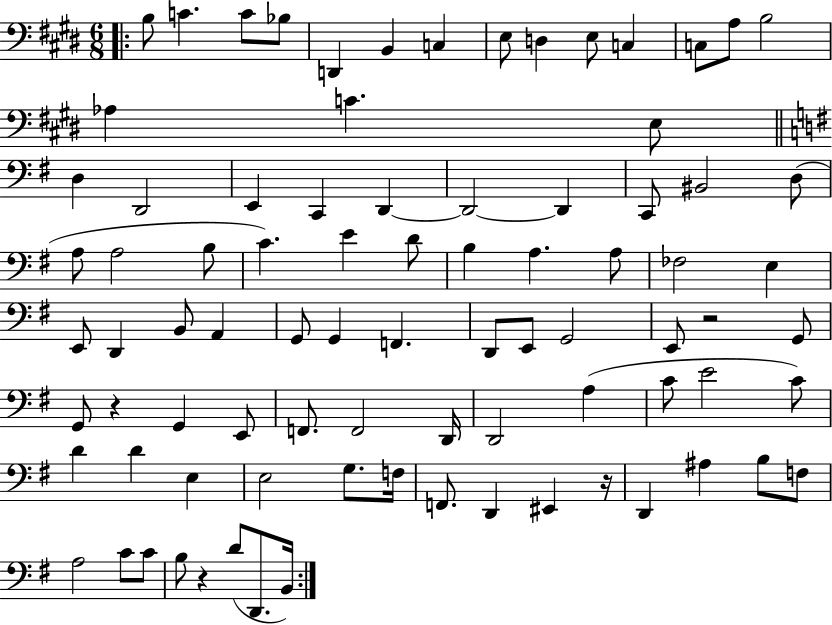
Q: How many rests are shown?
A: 4